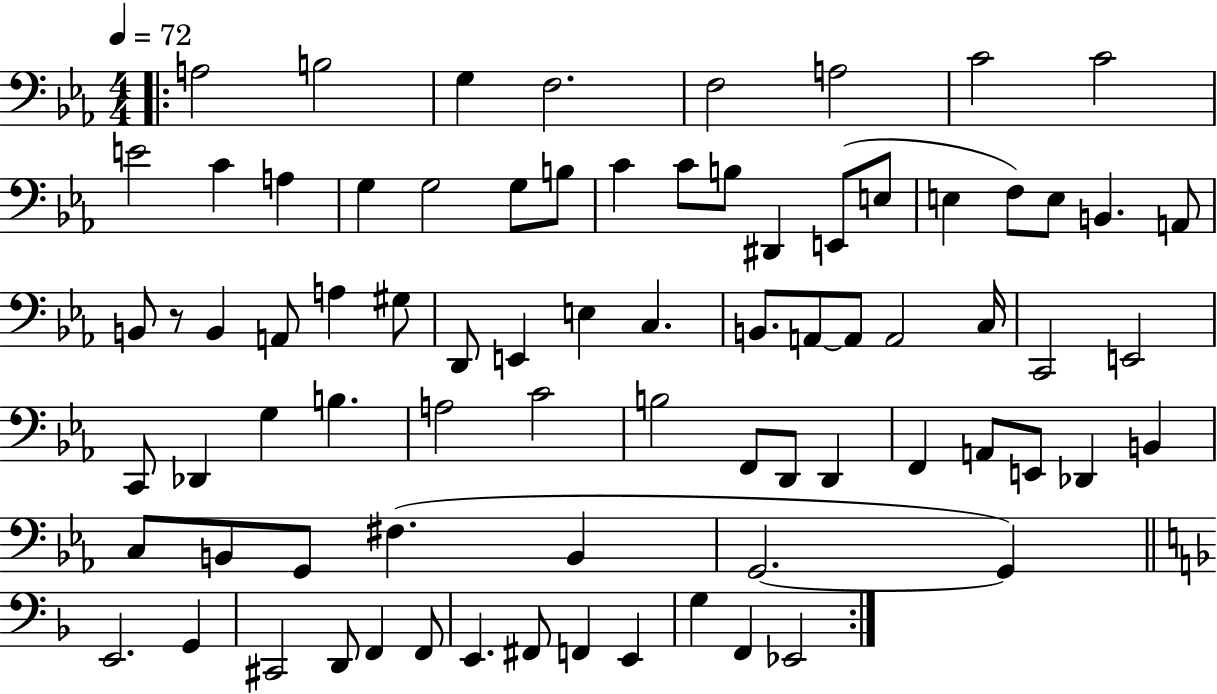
A3/h B3/h G3/q F3/h. F3/h A3/h C4/h C4/h E4/h C4/q A3/q G3/q G3/h G3/e B3/e C4/q C4/e B3/e D#2/q E2/e E3/e E3/q F3/e E3/e B2/q. A2/e B2/e R/e B2/q A2/e A3/q G#3/e D2/e E2/q E3/q C3/q. B2/e. A2/e A2/e A2/h C3/s C2/h E2/h C2/e Db2/q G3/q B3/q. A3/h C4/h B3/h F2/e D2/e D2/q F2/q A2/e E2/e Db2/q B2/q C3/e B2/e G2/e F#3/q. B2/q G2/h. G2/q E2/h. G2/q C#2/h D2/e F2/q F2/e E2/q. F#2/e F2/q E2/q G3/q F2/q Eb2/h